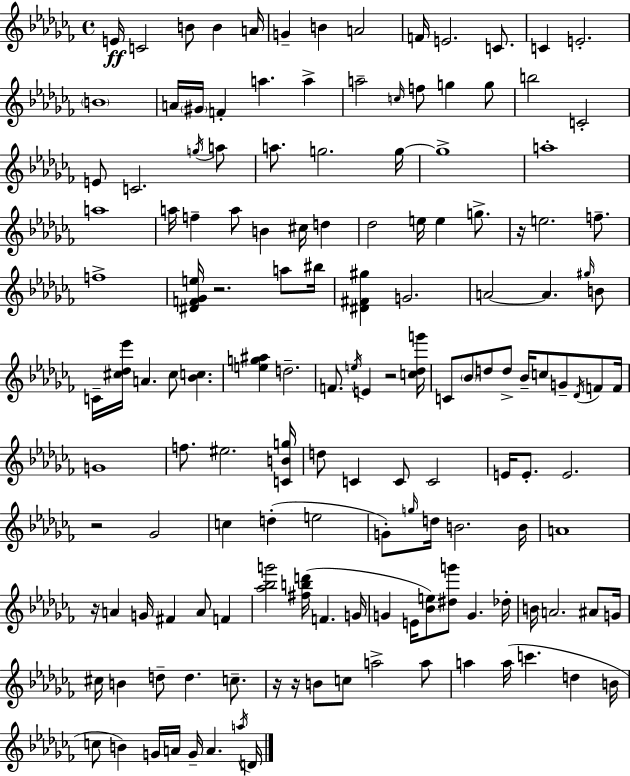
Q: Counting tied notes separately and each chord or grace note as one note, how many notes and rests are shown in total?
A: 148